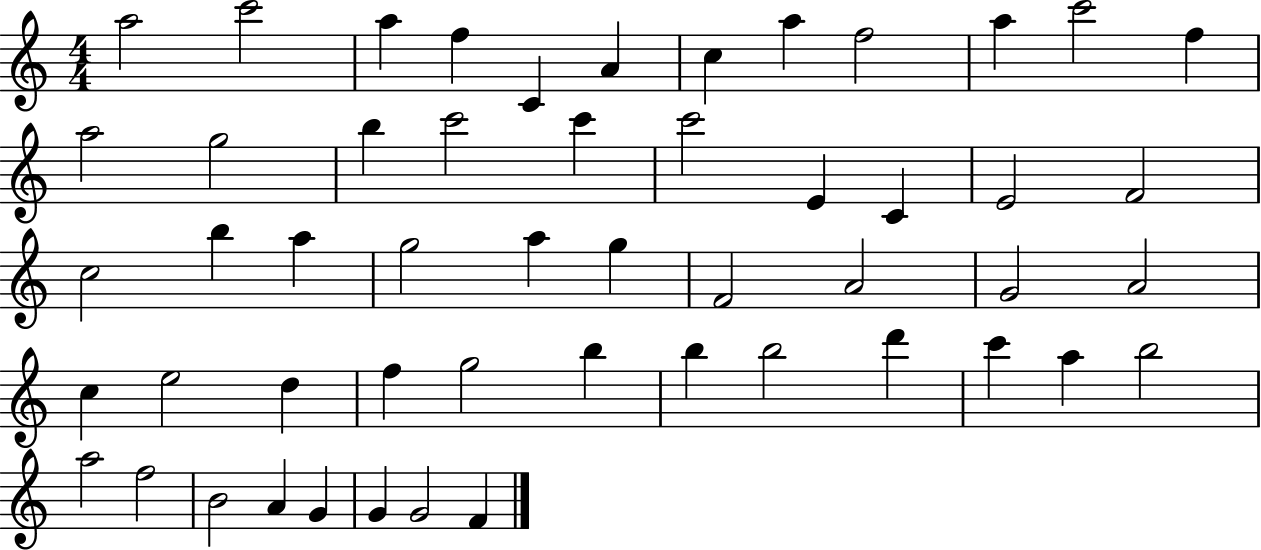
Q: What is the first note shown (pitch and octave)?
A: A5